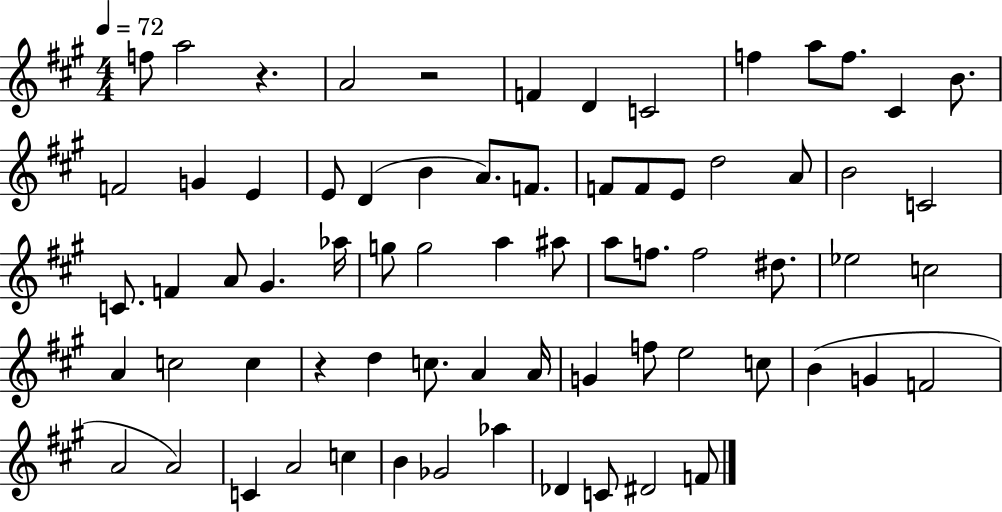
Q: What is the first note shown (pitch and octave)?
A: F5